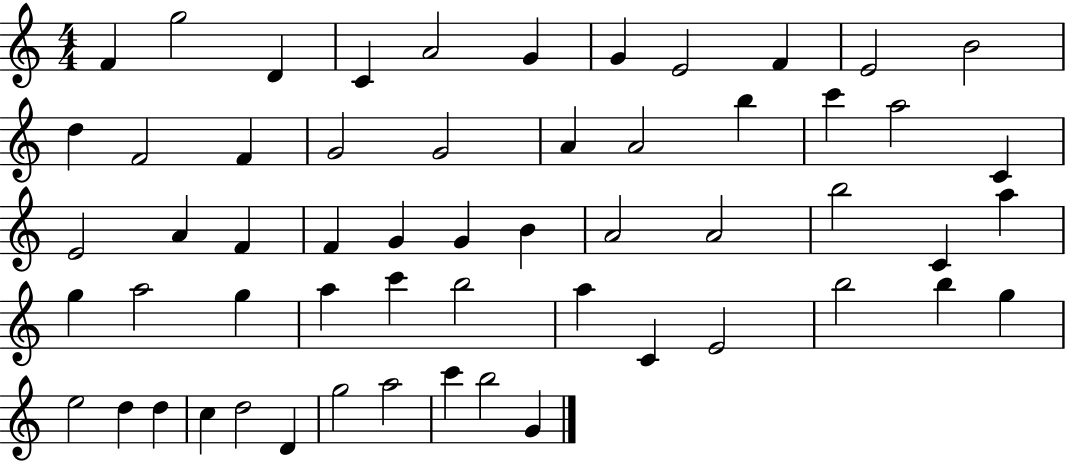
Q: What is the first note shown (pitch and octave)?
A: F4